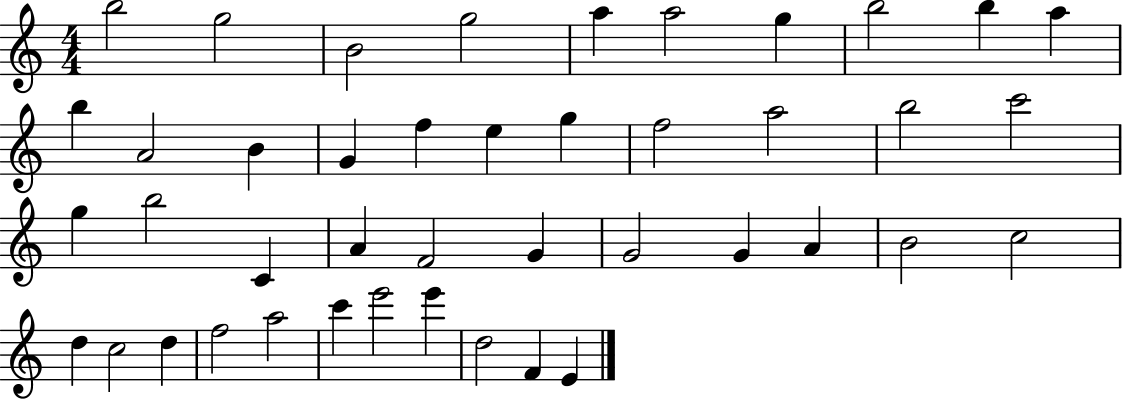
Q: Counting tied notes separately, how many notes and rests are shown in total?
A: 43